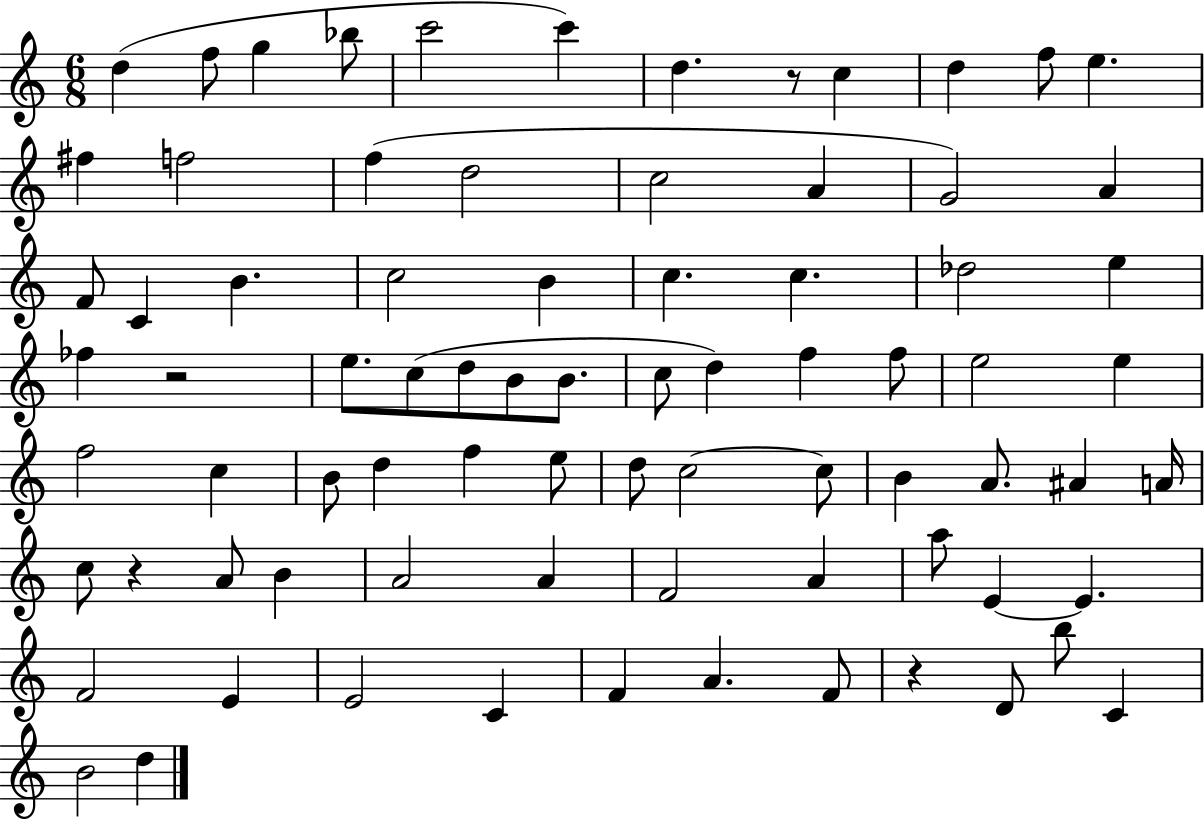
{
  \clef treble
  \numericTimeSignature
  \time 6/8
  \key c \major
  d''4( f''8 g''4 bes''8 | c'''2 c'''4) | d''4. r8 c''4 | d''4 f''8 e''4. | \break fis''4 f''2 | f''4( d''2 | c''2 a'4 | g'2) a'4 | \break f'8 c'4 b'4. | c''2 b'4 | c''4. c''4. | des''2 e''4 | \break fes''4 r2 | e''8. c''8( d''8 b'8 b'8. | c''8 d''4) f''4 f''8 | e''2 e''4 | \break f''2 c''4 | b'8 d''4 f''4 e''8 | d''8 c''2~ c''8 | b'4 a'8. ais'4 a'16 | \break c''8 r4 a'8 b'4 | a'2 a'4 | f'2 a'4 | a''8 e'4~ e'4. | \break f'2 e'4 | e'2 c'4 | f'4 a'4. f'8 | r4 d'8 b''8 c'4 | \break b'2 d''4 | \bar "|."
}